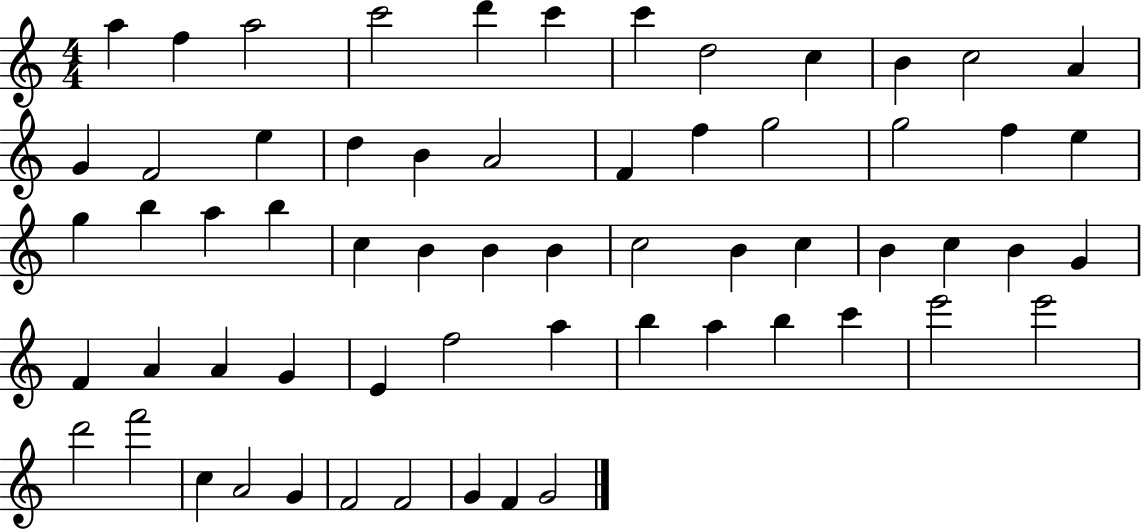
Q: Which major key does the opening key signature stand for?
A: C major